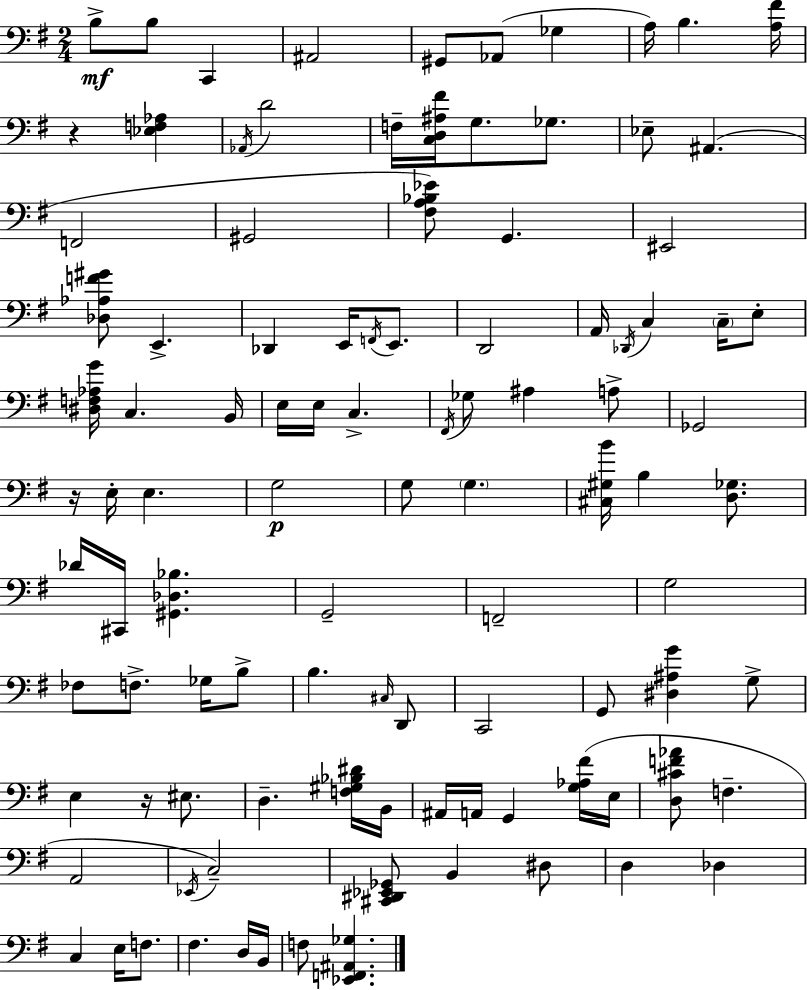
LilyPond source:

{
  \clef bass
  \numericTimeSignature
  \time 2/4
  \key g \major
  b8->\mf b8 c,4 | ais,2 | gis,8 aes,8( ges4 | a16) b4. <a fis'>16 | \break r4 <ees f aes>4 | \acciaccatura { aes,16 } d'2 | f16-- <c d ais fis'>16 g8. ges8. | ees8-- ais,4.( | \break f,2 | gis,2 | <fis a bes ees'>8) g,4. | eis,2 | \break <des aes f' gis'>8 e,4.-> | des,4 e,16 \acciaccatura { f,16 } e,8. | d,2 | a,16 \acciaccatura { des,16 } c4 \parenthesize c16-- e8-. | \break <dis f aes g'>16 c4. b,16 | e16 e16 c4.-> | \acciaccatura { fis,16 } ges8 ais4 a8-> | ges,2 | \break r16 e16-. e4. | g2\p | g8 \parenthesize g4. | <cis gis b'>16 b4 <d ges>8. | \break des'16 cis,16 <gis, des bes>4. | g,2-- | f,2-- | g2 | \break fes8 f8.-> ges16 b8-> | b4. \grace { cis16 } d,8 | c,2 | g,8 <dis ais g'>4 g8-> | \break e4 r16 eis8. | d4.-- <f gis bes dis'>16 b,16 | ais,16 a,16 g,4 <g aes fis'>16( e16 | <d cis' f' aes'>8 f4.-- | \break a,2 | \acciaccatura { ees,16 }) c2-- | <cis, dis, ees, ges,>8 b,4 dis8 | d4 des4 | \break c4 e16 f8. | fis4. d16 b,16 | f8 <ees, f, ais, ges>4. | \bar "|."
}